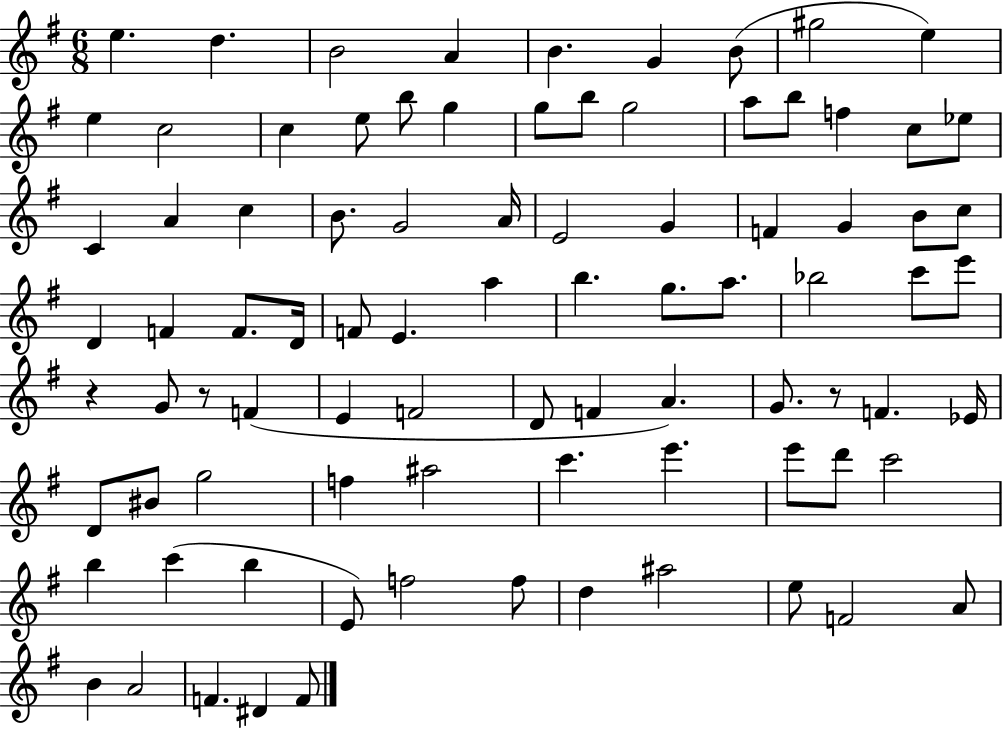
{
  \clef treble
  \numericTimeSignature
  \time 6/8
  \key g \major
  e''4. d''4. | b'2 a'4 | b'4. g'4 b'8( | gis''2 e''4) | \break e''4 c''2 | c''4 e''8 b''8 g''4 | g''8 b''8 g''2 | a''8 b''8 f''4 c''8 ees''8 | \break c'4 a'4 c''4 | b'8. g'2 a'16 | e'2 g'4 | f'4 g'4 b'8 c''8 | \break d'4 f'4 f'8. d'16 | f'8 e'4. a''4 | b''4. g''8. a''8. | bes''2 c'''8 e'''8 | \break r4 g'8 r8 f'4( | e'4 f'2 | d'8 f'4 a'4.) | g'8. r8 f'4. ees'16 | \break d'8 bis'8 g''2 | f''4 ais''2 | c'''4. e'''4. | e'''8 d'''8 c'''2 | \break b''4 c'''4( b''4 | e'8) f''2 f''8 | d''4 ais''2 | e''8 f'2 a'8 | \break b'4 a'2 | f'4. dis'4 f'8 | \bar "|."
}